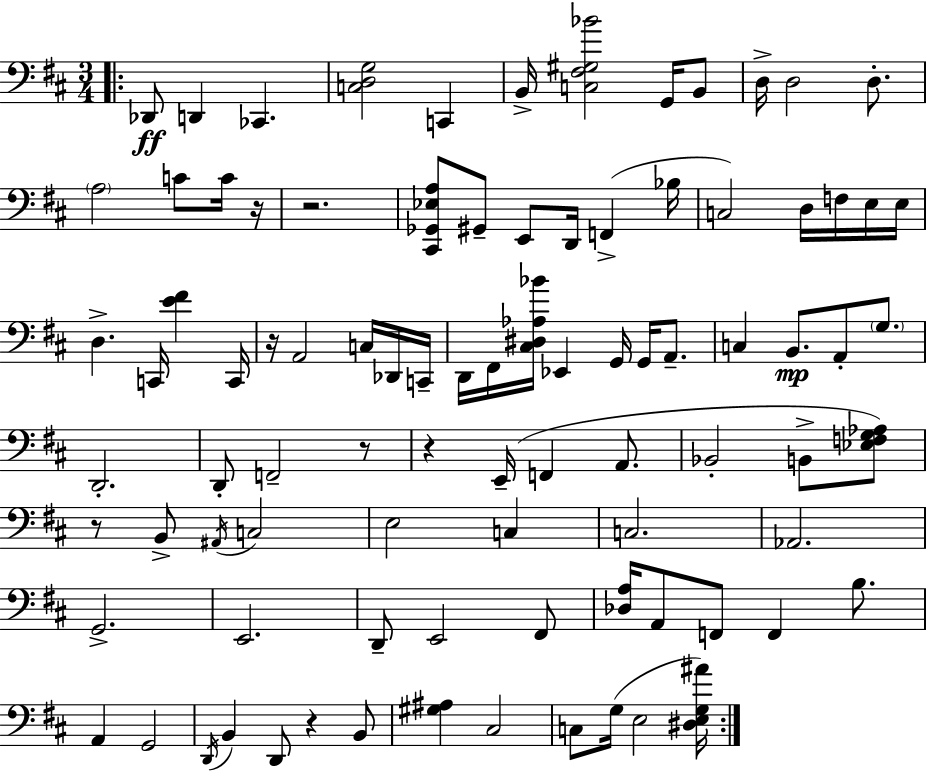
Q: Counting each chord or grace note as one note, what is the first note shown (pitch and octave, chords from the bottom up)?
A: Db2